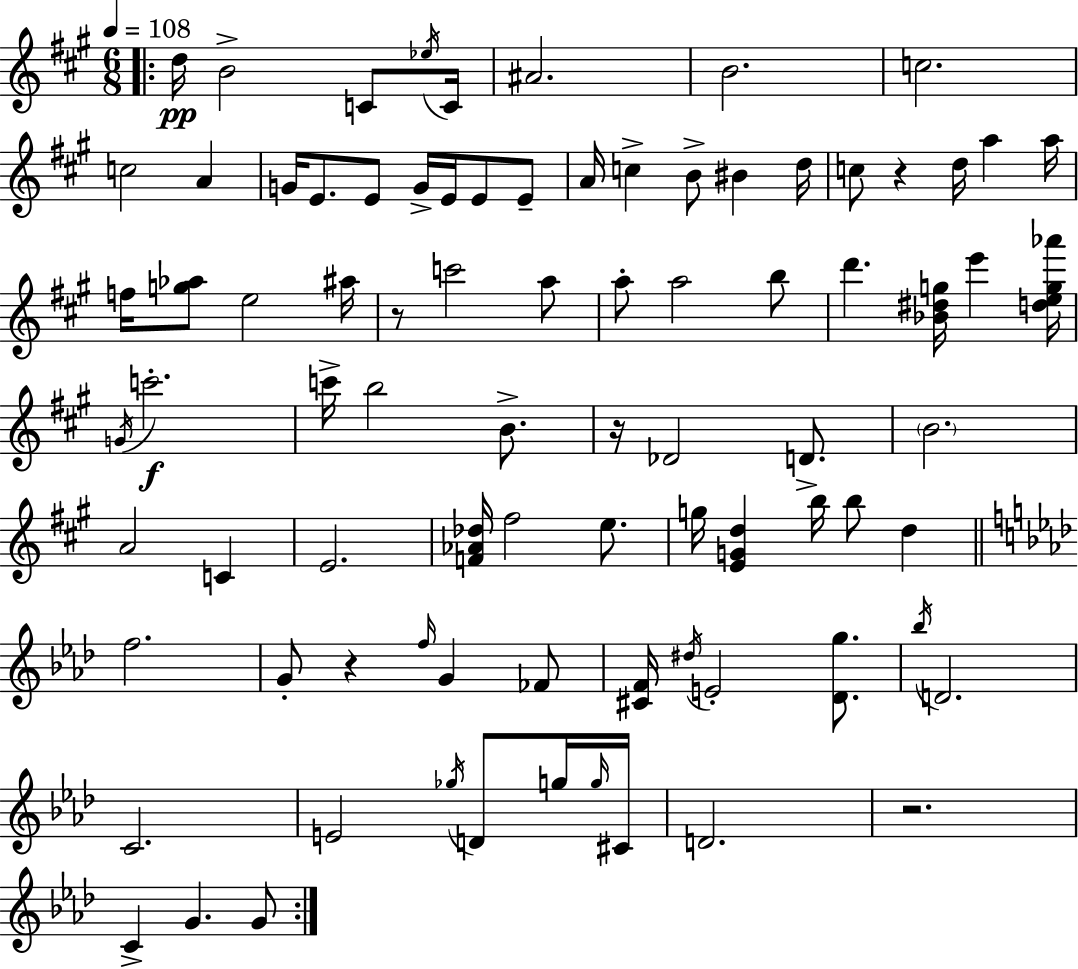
D5/s B4/h C4/e {Eb5/s} C4/s A#4/h. B4/h. C5/h. C5/h A4/q G4/s E4/e. E4/e G4/s E4/s E4/e E4/e A4/s C5/q B4/e B#4/q D5/s C5/e R/q D5/s A5/q A5/s F5/s [G5,Ab5]/e E5/h A#5/s R/e C6/h A5/e A5/e A5/h B5/e D6/q. [Bb4,D#5,G5]/s E6/q [D5,E5,G5,Ab6]/s {G4/s} C6/h. C6/s B5/h B4/e. R/s Db4/h D4/e. B4/h. A4/h C4/q E4/h. [F4,Ab4,Db5]/s F#5/h E5/e. G5/s [E4,G4,D5]/q B5/s B5/e D5/q F5/h. G4/e R/q {F5/s} G4/q Fb4/e [C#4,F4]/s {D#5/s} E4/h [Db4,G5]/e. {Bb5/s} D4/h. C4/h. E4/h {Gb5/s} D4/e G5/s {G5/s} C#4/s D4/h. R/h. C4/q G4/q. G4/e